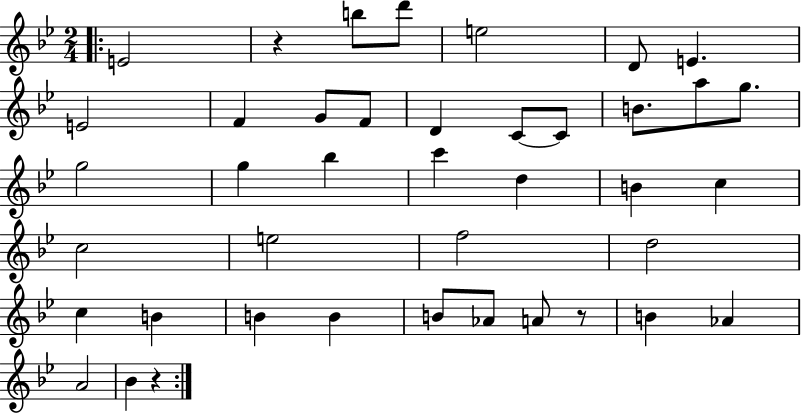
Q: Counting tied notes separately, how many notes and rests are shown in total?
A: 41